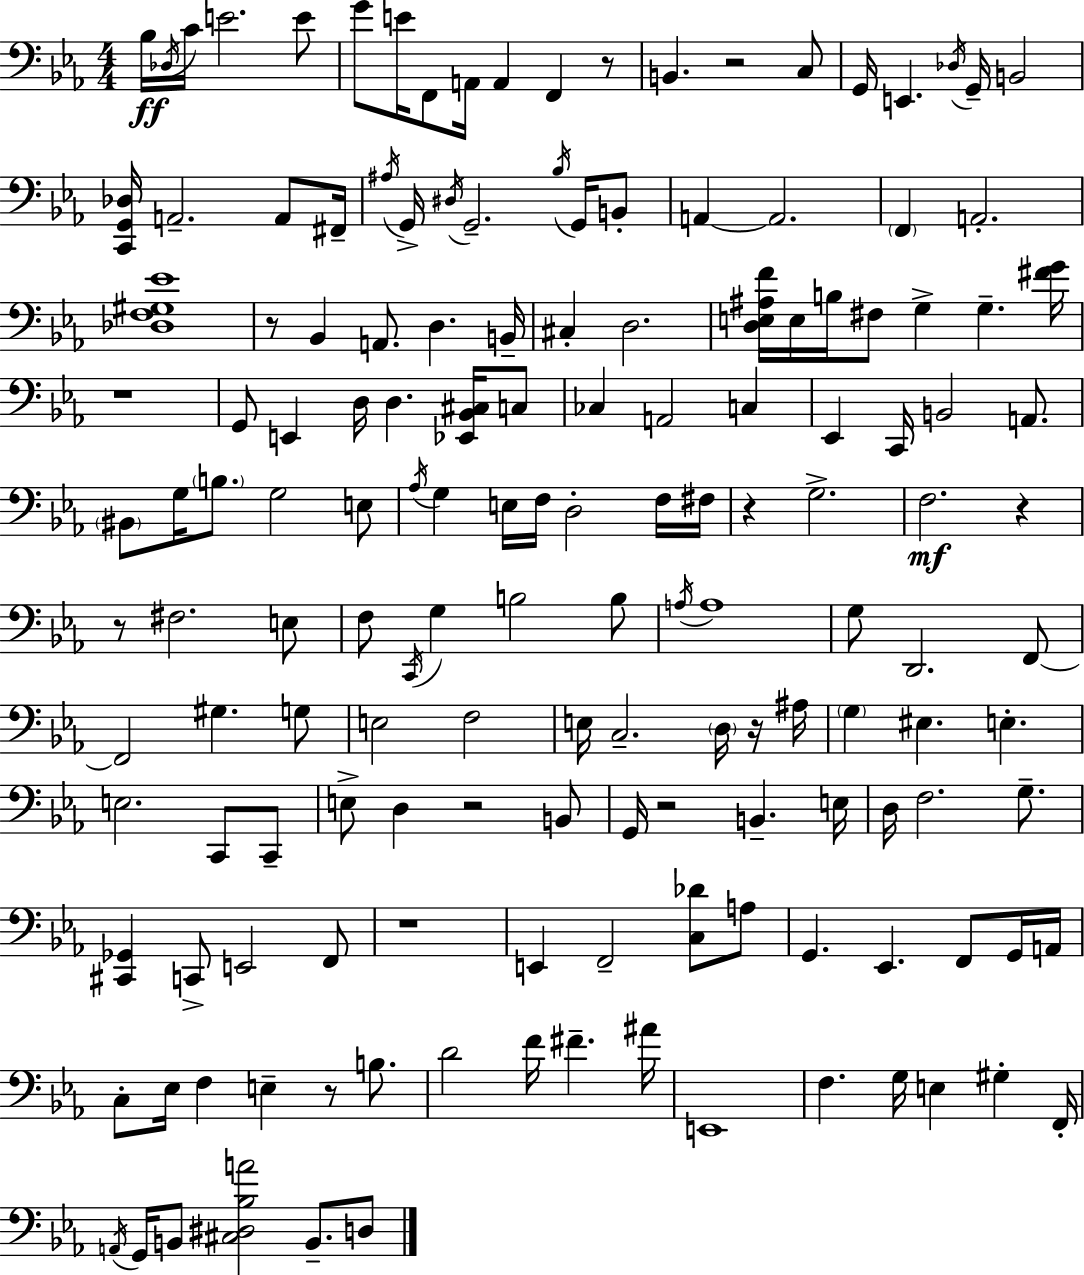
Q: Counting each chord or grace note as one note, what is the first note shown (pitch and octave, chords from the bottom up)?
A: Bb3